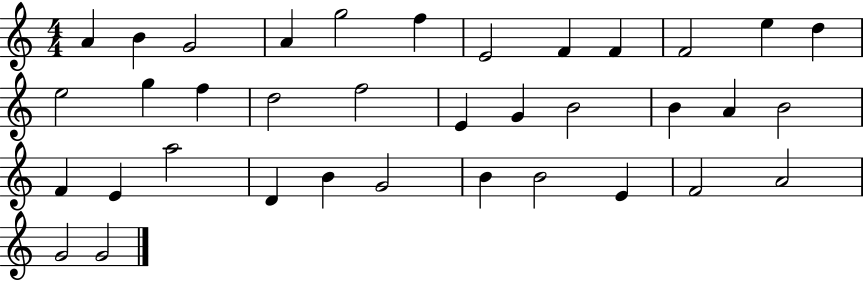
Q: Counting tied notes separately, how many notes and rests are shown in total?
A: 36